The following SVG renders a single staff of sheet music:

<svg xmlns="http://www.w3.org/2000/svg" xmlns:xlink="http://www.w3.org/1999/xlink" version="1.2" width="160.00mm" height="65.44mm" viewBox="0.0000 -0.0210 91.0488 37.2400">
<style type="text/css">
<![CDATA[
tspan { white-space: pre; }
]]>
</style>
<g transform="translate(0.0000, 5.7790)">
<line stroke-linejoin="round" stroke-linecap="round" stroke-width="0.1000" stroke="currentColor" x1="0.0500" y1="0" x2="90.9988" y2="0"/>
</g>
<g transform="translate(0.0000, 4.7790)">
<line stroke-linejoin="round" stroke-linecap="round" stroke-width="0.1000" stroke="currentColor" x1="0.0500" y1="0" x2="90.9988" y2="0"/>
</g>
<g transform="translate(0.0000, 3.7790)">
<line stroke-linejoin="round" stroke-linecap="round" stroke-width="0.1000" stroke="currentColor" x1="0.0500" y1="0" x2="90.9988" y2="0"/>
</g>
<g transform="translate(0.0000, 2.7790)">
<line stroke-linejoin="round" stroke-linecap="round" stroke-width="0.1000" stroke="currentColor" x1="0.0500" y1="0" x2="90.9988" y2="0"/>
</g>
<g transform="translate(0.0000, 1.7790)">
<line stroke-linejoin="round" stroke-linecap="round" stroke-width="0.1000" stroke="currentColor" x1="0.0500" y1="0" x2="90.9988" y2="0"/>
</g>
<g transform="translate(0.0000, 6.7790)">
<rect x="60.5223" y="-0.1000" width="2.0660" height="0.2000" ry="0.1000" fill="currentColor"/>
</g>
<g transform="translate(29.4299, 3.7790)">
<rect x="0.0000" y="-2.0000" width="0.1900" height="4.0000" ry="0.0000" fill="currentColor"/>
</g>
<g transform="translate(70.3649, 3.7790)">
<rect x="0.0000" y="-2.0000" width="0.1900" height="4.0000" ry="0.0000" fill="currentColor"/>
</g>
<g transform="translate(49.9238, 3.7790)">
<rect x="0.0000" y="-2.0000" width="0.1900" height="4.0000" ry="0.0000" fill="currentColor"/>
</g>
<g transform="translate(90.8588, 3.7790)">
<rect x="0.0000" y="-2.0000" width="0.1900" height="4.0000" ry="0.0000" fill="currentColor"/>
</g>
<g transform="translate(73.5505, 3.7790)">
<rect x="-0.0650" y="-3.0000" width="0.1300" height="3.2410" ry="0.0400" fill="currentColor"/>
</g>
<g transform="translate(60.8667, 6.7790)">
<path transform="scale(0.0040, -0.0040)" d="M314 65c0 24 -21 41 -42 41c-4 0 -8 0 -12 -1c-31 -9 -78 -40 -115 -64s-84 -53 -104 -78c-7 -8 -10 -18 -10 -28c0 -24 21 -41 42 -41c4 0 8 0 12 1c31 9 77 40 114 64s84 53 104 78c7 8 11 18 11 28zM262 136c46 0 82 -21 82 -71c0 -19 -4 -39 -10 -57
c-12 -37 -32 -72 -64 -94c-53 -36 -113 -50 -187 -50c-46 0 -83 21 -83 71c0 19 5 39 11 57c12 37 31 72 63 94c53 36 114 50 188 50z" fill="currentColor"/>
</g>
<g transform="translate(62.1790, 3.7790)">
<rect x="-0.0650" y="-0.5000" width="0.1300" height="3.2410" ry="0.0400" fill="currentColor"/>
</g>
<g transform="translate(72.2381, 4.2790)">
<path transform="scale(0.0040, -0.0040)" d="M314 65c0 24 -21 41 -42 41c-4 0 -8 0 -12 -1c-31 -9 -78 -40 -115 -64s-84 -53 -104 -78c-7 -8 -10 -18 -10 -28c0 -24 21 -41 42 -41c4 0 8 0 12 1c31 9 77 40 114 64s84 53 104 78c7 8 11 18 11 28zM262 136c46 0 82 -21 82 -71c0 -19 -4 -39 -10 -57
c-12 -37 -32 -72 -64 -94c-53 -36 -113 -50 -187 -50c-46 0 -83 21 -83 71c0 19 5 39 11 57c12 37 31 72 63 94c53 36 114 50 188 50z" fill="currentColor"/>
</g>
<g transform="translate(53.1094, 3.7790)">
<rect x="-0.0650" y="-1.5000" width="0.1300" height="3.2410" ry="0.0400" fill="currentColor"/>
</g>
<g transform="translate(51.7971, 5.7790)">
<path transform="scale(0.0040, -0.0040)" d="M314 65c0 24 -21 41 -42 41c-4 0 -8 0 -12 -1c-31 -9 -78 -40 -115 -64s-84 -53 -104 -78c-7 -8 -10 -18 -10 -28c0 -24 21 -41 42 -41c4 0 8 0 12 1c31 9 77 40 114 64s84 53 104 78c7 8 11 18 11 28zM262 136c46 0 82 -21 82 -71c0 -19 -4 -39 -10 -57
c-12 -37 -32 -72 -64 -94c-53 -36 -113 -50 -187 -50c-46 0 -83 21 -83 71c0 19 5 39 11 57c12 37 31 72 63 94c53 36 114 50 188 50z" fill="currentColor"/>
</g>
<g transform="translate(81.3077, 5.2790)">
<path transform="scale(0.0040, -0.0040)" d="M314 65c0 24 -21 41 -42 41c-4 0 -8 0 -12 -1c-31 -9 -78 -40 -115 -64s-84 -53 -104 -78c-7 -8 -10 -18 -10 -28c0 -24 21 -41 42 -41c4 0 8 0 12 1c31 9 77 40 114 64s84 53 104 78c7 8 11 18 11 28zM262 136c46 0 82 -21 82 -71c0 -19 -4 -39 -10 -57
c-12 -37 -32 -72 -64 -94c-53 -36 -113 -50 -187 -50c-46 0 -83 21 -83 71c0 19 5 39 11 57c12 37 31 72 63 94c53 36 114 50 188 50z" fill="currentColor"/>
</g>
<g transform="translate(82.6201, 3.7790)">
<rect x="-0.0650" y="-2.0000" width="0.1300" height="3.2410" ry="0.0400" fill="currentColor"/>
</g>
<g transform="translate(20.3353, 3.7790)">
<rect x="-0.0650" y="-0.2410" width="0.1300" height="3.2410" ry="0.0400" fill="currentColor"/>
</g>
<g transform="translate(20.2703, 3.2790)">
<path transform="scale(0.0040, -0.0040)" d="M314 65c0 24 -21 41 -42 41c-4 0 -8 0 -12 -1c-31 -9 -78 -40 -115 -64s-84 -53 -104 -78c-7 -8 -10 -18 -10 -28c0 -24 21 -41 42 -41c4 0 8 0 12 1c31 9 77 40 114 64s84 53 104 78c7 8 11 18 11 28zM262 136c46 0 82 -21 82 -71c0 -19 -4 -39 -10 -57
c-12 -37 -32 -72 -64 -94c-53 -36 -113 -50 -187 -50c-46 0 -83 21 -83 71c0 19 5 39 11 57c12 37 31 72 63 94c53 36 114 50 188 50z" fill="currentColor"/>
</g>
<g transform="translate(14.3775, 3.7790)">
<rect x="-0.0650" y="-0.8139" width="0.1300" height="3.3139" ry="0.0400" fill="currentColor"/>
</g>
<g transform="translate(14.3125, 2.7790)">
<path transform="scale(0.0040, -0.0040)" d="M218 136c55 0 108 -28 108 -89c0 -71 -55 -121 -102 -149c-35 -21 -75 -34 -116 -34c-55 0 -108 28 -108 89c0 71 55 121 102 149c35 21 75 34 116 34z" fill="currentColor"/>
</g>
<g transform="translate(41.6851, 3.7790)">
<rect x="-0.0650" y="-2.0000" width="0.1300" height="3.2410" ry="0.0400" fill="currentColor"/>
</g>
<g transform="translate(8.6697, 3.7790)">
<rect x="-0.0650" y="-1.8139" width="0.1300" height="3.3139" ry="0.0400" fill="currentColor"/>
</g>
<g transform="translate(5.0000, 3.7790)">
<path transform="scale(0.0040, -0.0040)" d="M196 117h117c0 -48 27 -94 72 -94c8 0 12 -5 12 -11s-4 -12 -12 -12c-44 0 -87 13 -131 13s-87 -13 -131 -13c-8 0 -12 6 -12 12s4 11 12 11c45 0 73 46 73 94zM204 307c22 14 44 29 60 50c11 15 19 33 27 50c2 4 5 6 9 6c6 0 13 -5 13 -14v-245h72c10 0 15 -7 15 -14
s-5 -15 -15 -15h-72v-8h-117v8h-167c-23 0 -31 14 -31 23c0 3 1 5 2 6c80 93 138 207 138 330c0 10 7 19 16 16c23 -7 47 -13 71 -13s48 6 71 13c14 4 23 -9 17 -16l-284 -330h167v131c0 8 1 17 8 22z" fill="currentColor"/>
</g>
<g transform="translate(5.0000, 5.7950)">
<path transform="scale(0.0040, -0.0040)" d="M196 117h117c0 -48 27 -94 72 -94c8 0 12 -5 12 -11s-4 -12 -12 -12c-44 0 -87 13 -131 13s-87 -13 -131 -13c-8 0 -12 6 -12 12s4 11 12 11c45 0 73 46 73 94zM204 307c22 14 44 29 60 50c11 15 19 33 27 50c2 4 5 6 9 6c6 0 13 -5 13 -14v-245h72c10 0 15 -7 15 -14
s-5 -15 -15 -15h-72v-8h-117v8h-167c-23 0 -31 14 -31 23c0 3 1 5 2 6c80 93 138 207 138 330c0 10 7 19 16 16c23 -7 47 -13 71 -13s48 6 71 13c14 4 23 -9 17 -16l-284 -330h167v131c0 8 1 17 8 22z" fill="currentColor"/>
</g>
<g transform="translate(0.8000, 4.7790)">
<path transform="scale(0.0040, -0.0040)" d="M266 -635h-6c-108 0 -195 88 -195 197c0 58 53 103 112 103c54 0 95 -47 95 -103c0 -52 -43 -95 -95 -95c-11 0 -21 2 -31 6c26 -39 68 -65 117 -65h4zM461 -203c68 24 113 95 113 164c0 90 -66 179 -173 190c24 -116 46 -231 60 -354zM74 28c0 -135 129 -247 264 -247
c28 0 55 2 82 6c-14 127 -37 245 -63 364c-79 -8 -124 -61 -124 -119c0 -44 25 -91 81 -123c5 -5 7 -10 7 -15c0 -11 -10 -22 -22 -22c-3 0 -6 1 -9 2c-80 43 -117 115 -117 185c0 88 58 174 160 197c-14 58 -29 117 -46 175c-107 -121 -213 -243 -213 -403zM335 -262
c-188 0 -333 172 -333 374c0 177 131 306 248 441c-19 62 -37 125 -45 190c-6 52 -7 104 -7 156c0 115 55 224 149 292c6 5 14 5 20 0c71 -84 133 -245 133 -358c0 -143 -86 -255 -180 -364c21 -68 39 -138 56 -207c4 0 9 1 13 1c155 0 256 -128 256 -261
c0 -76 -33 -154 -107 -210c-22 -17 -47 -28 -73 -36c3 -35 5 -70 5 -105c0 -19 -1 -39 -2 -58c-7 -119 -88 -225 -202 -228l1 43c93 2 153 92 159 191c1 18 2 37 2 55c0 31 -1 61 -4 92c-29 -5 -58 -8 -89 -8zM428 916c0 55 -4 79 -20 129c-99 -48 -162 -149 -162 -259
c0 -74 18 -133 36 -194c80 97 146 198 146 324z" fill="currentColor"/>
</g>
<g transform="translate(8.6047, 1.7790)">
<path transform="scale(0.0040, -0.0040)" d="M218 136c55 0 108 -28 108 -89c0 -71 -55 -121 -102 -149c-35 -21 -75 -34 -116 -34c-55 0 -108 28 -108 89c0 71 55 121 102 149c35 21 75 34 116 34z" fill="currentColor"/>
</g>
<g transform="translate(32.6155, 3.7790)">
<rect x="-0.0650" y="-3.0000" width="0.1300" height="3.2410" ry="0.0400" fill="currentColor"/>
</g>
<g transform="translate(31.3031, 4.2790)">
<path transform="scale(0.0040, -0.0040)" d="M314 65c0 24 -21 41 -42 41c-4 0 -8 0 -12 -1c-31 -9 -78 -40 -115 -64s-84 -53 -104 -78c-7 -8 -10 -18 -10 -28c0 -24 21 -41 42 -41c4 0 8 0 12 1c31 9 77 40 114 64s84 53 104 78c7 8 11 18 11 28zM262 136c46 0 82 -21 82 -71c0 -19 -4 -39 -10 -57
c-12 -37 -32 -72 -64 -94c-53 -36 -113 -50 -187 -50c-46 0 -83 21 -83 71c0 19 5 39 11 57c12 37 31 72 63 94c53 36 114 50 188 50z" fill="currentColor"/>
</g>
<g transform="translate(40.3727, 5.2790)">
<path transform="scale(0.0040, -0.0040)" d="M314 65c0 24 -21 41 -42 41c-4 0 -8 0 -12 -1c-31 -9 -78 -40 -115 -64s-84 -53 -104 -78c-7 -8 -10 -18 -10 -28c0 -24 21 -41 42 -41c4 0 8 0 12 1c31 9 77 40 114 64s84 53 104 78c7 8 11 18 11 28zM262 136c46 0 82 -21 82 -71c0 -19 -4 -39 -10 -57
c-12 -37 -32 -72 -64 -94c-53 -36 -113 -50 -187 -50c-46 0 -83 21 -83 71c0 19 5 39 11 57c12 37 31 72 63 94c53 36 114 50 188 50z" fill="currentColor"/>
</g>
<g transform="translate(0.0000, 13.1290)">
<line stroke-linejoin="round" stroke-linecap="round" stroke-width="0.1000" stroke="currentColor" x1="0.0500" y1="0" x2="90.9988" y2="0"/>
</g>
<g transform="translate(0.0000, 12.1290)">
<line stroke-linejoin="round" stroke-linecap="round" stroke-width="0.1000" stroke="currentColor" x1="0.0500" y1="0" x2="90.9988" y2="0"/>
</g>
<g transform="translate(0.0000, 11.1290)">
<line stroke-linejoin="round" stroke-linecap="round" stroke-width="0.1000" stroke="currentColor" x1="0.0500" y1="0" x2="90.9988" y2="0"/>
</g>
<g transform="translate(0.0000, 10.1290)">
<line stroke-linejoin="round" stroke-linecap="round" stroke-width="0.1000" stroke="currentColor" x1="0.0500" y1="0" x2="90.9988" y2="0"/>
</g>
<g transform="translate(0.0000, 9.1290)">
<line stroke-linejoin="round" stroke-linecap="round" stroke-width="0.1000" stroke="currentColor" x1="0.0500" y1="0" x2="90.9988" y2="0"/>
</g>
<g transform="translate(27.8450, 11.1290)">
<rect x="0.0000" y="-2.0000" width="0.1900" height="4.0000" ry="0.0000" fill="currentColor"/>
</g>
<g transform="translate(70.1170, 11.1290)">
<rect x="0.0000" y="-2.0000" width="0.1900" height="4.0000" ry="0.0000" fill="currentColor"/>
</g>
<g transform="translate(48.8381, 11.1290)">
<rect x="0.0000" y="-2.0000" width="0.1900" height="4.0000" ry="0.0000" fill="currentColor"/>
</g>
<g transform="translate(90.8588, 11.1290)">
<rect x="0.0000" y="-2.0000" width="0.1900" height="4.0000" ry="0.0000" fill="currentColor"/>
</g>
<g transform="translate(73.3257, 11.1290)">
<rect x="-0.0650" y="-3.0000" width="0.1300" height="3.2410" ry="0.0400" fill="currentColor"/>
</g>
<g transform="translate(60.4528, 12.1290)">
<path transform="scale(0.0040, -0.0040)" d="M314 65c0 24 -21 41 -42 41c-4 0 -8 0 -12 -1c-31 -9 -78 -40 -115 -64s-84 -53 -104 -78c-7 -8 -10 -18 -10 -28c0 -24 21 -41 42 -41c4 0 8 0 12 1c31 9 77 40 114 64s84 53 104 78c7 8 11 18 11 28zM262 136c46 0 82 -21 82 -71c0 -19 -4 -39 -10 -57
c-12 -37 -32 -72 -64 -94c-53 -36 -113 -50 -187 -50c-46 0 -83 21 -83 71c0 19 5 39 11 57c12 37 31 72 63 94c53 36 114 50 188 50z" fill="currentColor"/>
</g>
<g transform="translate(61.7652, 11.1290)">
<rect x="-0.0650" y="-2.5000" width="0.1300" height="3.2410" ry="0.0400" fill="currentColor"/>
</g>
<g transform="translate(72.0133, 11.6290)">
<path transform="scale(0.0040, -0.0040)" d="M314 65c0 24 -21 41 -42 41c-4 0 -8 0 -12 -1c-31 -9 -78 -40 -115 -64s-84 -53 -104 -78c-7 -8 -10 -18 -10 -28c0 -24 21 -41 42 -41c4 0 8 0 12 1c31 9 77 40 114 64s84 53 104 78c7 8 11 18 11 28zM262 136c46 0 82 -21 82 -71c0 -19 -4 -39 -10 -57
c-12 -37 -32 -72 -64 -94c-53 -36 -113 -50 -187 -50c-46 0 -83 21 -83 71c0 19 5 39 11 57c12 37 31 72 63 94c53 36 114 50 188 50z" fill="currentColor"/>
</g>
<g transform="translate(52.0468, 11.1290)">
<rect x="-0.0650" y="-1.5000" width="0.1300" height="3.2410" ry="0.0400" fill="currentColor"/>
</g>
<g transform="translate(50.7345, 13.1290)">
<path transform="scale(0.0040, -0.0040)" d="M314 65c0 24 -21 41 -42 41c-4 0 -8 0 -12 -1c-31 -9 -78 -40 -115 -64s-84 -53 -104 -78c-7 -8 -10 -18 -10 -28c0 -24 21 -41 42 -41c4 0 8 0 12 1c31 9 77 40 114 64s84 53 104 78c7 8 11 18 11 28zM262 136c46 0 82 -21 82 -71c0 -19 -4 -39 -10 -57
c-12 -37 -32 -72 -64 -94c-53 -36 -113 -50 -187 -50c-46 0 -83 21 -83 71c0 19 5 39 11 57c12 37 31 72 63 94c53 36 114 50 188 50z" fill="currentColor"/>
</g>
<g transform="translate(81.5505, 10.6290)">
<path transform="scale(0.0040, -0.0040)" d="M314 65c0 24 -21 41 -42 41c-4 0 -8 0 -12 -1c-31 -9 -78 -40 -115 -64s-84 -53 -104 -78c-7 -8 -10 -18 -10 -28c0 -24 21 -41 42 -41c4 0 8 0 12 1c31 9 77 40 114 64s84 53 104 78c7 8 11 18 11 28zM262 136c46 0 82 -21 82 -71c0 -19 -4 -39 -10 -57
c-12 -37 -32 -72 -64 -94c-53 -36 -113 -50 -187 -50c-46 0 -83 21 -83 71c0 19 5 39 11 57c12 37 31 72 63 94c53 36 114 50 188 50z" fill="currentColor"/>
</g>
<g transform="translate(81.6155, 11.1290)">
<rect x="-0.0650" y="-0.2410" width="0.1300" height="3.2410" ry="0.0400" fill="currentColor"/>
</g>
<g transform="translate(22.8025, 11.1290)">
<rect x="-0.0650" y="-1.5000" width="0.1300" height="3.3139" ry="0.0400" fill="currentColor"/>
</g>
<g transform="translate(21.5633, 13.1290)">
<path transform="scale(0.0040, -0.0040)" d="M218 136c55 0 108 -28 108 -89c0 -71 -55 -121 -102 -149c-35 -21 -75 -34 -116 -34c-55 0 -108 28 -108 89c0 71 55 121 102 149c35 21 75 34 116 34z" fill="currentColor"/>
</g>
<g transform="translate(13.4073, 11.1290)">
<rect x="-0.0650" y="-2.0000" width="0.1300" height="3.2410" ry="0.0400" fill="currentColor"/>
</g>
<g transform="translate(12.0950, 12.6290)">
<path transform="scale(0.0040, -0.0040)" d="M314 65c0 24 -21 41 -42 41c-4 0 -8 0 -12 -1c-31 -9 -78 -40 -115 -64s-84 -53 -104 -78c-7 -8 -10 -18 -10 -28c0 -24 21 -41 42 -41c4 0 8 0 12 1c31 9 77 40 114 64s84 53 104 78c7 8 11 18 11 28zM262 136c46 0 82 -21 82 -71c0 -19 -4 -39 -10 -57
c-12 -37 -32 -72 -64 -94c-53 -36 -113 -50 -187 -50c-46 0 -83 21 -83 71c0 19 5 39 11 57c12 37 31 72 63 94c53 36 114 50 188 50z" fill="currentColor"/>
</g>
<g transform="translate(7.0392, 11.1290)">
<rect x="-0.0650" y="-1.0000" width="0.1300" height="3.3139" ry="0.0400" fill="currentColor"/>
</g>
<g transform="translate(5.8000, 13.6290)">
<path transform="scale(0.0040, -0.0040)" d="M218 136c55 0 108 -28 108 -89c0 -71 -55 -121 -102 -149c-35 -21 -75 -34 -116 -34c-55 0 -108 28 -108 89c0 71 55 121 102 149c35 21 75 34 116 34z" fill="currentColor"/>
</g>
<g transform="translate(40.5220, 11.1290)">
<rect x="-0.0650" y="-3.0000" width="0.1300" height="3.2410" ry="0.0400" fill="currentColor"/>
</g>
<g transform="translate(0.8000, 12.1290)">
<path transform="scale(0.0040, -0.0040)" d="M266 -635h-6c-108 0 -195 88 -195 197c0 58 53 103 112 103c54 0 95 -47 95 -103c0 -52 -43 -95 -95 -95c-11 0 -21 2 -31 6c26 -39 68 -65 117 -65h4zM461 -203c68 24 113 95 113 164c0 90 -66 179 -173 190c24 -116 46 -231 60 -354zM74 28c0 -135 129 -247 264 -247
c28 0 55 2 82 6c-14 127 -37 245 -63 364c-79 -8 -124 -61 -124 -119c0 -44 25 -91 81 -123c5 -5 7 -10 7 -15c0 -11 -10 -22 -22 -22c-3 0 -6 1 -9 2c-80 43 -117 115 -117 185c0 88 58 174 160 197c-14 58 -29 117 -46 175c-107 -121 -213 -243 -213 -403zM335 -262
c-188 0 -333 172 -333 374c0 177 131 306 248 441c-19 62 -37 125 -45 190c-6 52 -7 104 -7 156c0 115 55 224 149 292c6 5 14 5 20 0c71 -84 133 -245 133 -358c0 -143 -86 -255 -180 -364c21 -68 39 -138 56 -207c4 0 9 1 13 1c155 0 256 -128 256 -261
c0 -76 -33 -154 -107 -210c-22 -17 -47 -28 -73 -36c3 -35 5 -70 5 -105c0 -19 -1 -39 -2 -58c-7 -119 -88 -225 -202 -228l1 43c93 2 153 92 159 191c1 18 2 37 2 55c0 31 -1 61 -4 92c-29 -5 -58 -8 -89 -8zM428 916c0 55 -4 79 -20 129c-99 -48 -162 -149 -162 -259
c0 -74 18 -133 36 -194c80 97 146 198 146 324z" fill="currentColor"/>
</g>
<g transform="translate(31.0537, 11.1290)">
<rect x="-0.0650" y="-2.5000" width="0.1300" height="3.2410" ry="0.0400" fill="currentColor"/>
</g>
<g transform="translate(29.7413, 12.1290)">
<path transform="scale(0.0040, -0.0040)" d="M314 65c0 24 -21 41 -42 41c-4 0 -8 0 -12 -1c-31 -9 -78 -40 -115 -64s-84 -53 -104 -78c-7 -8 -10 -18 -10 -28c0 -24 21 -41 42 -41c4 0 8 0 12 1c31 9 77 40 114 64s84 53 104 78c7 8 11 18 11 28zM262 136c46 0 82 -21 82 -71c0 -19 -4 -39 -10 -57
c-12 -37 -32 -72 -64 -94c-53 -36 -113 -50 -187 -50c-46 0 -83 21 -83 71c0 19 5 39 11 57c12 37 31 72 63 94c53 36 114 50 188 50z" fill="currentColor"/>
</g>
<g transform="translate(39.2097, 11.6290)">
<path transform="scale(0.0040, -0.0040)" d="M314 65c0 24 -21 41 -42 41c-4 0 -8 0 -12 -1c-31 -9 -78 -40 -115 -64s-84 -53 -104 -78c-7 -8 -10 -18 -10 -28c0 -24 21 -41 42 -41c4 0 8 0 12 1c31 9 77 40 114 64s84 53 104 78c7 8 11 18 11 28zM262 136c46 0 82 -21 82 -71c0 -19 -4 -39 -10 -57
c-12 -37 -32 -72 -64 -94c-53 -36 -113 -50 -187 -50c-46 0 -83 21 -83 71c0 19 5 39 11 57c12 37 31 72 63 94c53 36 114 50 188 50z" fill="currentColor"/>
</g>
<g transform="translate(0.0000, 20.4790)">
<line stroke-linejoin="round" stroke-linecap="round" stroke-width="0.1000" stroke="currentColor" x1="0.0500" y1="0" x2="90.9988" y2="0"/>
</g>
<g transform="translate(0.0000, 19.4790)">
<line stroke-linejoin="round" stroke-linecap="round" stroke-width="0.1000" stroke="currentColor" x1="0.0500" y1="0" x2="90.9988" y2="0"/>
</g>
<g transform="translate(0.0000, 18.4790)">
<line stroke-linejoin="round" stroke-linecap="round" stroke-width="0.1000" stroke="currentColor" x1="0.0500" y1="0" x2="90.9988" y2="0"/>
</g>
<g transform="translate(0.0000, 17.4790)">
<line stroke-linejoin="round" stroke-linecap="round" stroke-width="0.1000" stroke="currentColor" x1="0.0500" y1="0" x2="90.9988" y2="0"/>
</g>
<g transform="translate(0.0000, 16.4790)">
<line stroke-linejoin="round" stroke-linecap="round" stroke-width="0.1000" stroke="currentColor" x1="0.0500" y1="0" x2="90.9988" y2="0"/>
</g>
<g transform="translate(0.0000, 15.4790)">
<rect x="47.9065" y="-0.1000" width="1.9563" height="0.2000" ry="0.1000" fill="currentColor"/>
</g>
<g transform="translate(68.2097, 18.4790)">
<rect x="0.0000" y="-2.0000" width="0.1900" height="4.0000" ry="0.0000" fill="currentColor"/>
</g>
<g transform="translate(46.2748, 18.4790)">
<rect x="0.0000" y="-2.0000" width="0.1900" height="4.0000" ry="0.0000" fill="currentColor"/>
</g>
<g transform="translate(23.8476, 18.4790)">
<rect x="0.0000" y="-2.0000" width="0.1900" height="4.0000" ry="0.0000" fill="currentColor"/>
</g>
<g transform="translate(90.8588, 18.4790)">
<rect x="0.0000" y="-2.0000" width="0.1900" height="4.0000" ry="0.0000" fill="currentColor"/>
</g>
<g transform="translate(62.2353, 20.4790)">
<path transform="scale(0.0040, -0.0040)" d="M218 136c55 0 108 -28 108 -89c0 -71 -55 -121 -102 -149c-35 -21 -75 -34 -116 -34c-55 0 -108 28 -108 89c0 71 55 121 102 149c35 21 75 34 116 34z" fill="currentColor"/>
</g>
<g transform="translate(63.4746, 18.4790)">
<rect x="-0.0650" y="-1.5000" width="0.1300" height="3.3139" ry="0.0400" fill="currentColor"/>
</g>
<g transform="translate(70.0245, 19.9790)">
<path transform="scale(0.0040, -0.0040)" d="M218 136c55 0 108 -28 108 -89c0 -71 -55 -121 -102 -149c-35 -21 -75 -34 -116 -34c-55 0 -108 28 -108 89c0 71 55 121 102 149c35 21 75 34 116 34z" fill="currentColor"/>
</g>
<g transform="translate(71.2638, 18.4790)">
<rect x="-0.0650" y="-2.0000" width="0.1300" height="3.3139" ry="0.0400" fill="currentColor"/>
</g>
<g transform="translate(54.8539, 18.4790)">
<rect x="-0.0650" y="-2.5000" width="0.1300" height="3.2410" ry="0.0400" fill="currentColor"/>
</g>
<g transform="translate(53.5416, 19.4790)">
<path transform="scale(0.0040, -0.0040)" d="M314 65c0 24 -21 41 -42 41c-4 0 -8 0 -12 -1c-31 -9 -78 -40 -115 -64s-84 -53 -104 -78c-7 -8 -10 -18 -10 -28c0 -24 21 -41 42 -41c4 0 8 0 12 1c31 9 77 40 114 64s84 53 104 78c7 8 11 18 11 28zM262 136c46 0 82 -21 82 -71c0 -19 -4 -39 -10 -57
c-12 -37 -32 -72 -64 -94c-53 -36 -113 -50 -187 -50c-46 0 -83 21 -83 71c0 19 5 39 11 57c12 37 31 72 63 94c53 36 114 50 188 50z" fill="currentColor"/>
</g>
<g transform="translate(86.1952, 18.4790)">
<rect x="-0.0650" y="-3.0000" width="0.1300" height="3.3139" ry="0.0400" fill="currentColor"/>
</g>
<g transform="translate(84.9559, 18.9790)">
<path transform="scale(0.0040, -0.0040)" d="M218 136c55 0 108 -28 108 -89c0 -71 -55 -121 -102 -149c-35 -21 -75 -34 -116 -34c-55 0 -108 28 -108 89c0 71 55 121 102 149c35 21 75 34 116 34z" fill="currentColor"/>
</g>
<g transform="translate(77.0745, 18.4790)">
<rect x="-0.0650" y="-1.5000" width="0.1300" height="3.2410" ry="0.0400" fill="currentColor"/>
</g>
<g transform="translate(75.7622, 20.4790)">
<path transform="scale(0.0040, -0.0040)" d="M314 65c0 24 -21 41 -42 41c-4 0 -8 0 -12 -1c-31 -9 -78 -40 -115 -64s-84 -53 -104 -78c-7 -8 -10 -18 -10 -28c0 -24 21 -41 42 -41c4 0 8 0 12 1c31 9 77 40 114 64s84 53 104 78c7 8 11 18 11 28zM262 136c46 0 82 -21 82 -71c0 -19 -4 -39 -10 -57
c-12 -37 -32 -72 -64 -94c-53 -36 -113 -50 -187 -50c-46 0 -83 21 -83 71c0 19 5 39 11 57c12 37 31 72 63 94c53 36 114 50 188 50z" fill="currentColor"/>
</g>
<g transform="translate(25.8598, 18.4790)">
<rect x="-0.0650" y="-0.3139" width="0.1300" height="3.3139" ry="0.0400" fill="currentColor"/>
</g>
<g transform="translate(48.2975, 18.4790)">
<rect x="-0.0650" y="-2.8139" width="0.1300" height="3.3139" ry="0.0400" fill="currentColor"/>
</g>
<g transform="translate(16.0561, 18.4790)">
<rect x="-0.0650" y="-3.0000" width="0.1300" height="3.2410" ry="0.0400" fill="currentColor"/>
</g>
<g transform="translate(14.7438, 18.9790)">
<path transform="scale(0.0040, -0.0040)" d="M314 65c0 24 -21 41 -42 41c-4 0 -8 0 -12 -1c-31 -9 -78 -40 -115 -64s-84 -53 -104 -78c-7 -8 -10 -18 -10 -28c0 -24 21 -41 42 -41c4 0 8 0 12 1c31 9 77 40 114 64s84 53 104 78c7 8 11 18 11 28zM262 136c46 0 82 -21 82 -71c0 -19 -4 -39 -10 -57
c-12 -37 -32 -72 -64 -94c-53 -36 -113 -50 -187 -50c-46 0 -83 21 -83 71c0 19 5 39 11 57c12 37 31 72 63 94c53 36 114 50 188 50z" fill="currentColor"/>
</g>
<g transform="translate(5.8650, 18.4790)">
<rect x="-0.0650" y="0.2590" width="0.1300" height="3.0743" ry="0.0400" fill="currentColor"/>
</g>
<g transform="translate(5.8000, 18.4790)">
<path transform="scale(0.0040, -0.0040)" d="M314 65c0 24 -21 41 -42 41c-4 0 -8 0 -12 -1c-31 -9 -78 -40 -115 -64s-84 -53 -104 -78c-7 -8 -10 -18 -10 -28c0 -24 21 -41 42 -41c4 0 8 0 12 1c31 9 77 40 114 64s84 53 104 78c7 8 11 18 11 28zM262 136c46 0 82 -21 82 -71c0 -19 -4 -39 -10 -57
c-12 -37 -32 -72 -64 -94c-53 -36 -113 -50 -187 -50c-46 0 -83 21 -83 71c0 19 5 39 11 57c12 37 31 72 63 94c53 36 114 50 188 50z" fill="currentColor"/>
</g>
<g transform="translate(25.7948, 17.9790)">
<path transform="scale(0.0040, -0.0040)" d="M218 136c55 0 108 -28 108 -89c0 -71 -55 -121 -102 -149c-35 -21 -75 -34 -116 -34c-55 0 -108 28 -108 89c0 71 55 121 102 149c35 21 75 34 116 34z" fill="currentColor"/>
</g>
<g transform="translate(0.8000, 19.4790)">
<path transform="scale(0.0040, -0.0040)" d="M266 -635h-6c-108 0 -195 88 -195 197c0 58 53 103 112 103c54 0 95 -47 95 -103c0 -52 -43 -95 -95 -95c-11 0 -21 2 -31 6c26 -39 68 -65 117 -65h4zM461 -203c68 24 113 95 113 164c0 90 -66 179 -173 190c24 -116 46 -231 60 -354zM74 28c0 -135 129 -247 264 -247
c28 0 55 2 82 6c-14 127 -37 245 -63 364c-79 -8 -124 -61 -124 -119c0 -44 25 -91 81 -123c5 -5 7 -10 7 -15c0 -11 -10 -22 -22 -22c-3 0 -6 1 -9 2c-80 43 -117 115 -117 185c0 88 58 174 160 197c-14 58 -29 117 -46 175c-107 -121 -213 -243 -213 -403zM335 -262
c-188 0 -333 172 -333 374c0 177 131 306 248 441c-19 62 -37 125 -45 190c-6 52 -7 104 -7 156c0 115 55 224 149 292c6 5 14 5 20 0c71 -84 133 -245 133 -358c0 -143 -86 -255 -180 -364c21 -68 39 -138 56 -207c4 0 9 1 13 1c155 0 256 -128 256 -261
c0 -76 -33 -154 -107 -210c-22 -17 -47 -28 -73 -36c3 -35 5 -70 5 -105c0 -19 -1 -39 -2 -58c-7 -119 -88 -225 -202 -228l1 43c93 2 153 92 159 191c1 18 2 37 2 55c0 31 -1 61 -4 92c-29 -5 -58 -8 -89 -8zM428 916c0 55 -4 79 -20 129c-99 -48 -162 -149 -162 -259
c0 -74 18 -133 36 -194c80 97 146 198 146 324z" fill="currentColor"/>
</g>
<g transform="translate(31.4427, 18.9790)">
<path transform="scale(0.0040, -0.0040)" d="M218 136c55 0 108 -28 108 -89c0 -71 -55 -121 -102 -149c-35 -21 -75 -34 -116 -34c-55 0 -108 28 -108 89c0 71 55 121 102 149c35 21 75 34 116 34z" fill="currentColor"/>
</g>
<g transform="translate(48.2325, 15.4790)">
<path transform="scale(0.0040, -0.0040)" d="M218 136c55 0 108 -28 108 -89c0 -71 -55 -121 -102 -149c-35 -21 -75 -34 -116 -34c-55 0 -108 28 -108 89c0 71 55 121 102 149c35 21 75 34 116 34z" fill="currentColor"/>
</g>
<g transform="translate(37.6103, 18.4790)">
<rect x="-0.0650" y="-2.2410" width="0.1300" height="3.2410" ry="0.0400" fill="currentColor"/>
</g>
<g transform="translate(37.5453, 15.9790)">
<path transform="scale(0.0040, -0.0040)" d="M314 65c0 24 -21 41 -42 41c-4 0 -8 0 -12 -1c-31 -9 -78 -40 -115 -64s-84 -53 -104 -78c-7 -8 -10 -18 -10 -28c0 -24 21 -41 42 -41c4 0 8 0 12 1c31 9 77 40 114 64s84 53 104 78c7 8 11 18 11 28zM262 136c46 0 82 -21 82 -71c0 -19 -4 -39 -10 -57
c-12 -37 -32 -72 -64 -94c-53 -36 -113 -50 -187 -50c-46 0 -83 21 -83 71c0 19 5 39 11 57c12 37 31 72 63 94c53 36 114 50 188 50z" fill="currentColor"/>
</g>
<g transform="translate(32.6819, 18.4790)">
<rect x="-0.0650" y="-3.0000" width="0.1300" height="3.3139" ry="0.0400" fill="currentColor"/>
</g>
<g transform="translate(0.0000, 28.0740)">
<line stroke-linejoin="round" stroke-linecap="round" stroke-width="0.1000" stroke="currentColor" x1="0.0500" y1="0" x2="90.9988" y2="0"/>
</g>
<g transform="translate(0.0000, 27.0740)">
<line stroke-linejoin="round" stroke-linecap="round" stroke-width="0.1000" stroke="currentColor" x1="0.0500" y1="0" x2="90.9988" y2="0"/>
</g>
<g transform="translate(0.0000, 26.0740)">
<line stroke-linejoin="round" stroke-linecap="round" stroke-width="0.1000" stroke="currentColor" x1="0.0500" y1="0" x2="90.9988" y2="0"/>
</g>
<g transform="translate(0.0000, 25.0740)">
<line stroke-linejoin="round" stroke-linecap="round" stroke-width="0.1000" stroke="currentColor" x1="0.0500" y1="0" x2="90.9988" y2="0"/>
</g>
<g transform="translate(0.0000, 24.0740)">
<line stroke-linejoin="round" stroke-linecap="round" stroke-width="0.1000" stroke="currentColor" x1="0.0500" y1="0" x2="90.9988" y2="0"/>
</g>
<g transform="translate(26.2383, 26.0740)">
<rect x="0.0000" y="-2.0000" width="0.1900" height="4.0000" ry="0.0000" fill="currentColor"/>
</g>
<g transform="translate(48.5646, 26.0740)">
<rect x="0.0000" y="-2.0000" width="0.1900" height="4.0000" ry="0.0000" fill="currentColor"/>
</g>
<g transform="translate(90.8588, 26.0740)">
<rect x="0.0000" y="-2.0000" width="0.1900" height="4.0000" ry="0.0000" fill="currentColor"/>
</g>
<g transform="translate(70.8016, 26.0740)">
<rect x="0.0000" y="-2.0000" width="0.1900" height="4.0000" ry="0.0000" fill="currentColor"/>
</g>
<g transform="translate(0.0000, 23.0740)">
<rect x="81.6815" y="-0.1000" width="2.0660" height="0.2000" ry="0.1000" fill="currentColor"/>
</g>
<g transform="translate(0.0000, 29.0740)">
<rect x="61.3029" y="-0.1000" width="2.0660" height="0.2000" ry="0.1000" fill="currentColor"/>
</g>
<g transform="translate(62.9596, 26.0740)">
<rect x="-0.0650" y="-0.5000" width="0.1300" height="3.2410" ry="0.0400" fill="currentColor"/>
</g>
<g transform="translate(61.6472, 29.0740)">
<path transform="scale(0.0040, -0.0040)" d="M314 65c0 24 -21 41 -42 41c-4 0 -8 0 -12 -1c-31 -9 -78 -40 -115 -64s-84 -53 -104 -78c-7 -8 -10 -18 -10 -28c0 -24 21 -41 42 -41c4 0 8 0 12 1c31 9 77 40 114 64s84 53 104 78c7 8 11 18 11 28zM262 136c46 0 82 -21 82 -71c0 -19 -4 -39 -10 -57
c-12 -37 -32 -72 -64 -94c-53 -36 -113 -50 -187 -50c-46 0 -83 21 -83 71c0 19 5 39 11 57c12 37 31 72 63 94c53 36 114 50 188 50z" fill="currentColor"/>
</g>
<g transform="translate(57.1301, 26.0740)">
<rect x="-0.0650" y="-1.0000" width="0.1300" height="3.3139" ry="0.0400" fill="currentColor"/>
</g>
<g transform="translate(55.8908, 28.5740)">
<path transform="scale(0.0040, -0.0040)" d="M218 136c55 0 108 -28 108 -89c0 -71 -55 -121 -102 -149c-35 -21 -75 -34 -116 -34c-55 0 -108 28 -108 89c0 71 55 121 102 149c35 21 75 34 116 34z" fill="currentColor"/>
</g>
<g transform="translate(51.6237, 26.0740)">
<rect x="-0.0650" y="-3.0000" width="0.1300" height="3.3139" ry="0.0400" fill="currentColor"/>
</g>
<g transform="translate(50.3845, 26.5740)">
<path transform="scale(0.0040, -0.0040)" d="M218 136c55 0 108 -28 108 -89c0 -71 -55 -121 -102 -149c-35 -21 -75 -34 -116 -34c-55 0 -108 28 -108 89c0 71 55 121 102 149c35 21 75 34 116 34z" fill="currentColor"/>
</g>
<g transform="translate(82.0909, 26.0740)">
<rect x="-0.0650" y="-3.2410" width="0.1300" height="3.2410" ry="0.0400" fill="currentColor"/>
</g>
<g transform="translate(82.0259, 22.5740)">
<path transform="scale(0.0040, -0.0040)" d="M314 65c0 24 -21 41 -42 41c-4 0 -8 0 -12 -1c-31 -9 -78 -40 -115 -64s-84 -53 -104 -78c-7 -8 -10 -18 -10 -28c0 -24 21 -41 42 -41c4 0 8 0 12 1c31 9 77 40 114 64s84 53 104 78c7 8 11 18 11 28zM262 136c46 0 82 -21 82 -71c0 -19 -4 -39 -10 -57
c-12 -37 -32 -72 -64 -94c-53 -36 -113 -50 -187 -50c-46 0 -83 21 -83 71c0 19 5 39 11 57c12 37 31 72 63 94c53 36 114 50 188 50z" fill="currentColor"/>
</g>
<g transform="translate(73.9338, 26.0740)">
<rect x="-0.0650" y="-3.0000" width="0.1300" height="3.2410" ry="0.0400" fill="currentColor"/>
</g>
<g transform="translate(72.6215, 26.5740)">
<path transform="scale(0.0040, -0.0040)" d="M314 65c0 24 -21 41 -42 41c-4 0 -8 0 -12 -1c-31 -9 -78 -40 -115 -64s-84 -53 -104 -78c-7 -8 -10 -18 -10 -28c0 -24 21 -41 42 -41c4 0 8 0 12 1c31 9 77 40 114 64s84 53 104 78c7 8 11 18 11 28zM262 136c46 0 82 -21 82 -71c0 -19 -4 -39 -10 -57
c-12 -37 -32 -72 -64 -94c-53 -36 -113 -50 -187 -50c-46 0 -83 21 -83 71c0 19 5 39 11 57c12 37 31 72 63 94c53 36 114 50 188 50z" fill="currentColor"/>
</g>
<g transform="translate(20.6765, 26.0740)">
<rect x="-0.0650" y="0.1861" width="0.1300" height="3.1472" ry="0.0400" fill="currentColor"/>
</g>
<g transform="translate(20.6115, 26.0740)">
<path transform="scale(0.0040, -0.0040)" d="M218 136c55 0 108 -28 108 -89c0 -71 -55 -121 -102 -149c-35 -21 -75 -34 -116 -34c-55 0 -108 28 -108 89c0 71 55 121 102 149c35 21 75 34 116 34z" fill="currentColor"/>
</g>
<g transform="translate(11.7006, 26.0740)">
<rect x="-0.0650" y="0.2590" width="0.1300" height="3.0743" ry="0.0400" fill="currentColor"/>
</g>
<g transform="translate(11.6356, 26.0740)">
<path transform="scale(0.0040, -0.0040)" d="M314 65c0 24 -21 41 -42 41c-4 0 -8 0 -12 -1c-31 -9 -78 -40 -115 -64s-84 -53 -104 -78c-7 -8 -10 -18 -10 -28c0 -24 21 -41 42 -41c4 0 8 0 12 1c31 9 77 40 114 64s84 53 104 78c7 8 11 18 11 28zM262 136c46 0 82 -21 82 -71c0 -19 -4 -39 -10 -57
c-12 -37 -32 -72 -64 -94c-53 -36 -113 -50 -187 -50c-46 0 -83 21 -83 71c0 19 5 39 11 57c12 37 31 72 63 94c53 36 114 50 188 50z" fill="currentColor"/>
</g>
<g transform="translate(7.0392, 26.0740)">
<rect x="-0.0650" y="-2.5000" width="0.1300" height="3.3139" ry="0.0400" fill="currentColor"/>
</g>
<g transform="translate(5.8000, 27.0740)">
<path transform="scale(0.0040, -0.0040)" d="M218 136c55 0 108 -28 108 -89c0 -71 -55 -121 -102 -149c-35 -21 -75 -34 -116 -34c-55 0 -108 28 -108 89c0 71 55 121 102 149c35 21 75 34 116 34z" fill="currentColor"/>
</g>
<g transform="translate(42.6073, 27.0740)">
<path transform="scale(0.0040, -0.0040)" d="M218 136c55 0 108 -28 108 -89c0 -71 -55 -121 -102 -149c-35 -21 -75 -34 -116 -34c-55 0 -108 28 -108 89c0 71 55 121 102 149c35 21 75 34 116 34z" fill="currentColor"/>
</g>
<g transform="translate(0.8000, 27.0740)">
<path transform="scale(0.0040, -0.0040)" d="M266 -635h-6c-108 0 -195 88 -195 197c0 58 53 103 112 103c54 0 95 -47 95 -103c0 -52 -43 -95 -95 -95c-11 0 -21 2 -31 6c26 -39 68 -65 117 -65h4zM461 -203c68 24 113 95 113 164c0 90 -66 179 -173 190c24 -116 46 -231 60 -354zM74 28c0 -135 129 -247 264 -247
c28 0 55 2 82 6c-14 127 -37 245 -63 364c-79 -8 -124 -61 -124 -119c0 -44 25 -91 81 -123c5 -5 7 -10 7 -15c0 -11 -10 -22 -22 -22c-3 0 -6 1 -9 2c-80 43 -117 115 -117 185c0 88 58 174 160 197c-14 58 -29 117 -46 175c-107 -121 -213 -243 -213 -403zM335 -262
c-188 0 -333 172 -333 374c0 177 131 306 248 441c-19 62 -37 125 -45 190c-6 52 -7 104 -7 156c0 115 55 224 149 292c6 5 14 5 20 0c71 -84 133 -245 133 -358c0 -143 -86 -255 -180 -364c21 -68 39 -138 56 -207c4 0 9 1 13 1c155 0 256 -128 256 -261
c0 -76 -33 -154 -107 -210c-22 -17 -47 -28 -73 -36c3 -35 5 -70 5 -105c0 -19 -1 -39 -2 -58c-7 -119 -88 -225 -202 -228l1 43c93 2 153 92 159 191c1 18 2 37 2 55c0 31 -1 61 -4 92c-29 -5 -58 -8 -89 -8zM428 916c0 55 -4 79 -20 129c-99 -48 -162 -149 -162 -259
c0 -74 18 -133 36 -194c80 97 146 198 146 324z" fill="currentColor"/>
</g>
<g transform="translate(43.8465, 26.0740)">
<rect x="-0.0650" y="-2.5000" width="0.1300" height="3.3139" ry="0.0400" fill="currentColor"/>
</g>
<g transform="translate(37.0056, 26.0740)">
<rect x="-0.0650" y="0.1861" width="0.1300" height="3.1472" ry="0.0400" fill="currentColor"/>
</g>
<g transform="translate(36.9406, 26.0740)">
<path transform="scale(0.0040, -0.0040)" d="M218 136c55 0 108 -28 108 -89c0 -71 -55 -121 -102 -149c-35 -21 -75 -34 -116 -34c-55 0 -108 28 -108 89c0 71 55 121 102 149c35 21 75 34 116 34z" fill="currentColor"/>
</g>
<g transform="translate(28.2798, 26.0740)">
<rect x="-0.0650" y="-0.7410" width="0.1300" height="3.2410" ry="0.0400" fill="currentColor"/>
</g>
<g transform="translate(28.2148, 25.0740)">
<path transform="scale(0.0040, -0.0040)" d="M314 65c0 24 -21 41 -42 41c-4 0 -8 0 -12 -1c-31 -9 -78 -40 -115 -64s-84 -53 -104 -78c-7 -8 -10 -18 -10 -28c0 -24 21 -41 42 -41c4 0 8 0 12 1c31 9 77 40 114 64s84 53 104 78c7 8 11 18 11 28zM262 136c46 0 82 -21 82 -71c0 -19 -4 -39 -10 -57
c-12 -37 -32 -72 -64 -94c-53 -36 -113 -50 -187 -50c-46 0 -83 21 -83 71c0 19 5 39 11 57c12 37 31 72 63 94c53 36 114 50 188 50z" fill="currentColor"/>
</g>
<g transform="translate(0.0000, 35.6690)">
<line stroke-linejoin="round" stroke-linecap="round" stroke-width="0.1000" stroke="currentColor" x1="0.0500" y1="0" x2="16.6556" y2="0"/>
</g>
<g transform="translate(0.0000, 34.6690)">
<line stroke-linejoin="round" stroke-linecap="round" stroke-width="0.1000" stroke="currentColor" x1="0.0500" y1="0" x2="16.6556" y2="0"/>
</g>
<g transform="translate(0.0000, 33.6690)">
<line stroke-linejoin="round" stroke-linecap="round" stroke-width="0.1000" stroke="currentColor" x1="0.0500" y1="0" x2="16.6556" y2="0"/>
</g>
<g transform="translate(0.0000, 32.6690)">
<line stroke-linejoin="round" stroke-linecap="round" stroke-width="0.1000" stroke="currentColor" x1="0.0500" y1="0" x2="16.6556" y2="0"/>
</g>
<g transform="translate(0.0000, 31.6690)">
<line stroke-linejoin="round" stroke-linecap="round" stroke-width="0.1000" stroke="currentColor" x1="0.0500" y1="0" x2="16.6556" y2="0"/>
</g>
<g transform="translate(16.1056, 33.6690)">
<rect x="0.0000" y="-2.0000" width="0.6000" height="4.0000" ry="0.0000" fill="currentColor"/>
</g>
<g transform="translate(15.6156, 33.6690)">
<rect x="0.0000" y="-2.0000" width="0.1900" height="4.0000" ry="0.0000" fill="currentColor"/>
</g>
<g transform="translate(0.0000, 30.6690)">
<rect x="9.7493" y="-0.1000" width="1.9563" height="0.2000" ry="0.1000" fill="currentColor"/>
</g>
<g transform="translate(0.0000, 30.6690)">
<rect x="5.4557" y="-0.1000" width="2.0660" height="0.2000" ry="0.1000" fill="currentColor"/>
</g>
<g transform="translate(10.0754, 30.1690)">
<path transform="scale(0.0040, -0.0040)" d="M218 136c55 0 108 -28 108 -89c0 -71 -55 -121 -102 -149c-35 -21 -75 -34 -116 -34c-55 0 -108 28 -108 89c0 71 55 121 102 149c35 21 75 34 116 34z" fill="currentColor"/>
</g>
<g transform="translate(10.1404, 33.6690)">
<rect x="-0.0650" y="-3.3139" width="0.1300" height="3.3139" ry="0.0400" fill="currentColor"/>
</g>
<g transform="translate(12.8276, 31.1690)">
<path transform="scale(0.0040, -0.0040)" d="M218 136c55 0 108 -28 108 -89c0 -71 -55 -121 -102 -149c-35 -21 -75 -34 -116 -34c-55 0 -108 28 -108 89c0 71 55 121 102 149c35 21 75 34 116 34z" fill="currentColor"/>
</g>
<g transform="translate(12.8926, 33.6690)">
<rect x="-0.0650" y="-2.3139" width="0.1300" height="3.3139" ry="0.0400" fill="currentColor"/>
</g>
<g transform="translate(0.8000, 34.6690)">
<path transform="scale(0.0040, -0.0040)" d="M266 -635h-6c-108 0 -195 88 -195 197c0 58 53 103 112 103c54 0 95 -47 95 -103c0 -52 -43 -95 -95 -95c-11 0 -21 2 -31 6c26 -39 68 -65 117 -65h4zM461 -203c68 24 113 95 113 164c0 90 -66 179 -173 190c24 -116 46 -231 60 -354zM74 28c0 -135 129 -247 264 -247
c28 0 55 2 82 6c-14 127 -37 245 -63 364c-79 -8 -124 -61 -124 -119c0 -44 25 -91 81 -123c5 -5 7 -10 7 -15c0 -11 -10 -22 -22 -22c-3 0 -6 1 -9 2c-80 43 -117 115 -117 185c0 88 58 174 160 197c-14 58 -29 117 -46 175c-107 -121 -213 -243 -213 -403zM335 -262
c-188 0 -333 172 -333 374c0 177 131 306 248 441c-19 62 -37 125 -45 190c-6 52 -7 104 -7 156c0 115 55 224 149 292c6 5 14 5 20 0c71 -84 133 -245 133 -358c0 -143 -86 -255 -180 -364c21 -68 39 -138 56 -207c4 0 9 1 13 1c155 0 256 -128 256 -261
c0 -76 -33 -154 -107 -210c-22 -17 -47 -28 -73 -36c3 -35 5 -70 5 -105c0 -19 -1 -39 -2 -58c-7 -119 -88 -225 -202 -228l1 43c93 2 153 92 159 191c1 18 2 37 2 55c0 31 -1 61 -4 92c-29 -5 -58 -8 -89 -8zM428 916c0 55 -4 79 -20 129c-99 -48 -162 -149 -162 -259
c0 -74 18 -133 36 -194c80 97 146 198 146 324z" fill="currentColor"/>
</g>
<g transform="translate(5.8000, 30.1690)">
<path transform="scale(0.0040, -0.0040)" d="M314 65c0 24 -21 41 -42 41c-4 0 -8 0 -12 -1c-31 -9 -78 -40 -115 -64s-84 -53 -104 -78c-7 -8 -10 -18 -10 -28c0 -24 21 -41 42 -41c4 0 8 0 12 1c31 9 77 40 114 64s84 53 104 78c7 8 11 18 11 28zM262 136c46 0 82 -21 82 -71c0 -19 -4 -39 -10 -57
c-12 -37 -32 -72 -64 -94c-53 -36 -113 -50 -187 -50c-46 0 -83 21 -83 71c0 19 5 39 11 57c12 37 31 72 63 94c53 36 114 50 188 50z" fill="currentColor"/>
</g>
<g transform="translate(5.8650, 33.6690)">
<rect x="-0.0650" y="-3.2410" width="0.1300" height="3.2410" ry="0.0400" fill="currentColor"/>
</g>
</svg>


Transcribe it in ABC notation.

X:1
T:
M:4/4
L:1/8
K:C
f2 d2 c4 | A4 F4 | E4 C4 | A4 F4 |
D2 F4 E2 | G4 A4 | E4 G4 | A4 c4 |
B4 A4 | c2 A2 g4 | a2 G4 E2 | F2 E4 A2 |
G2 B4 B2 | d4 B2 G2 | A2 D2 C4 | A4 b4 |
b4 b2 g2 |]